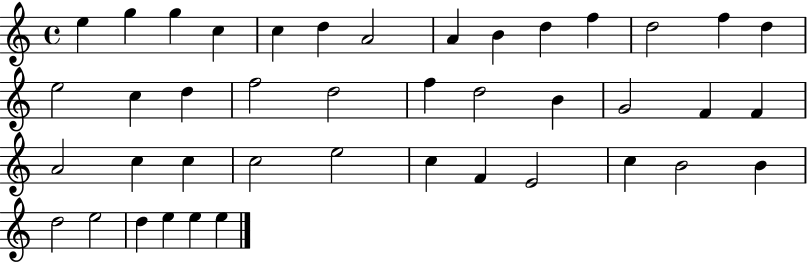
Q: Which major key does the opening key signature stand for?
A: C major